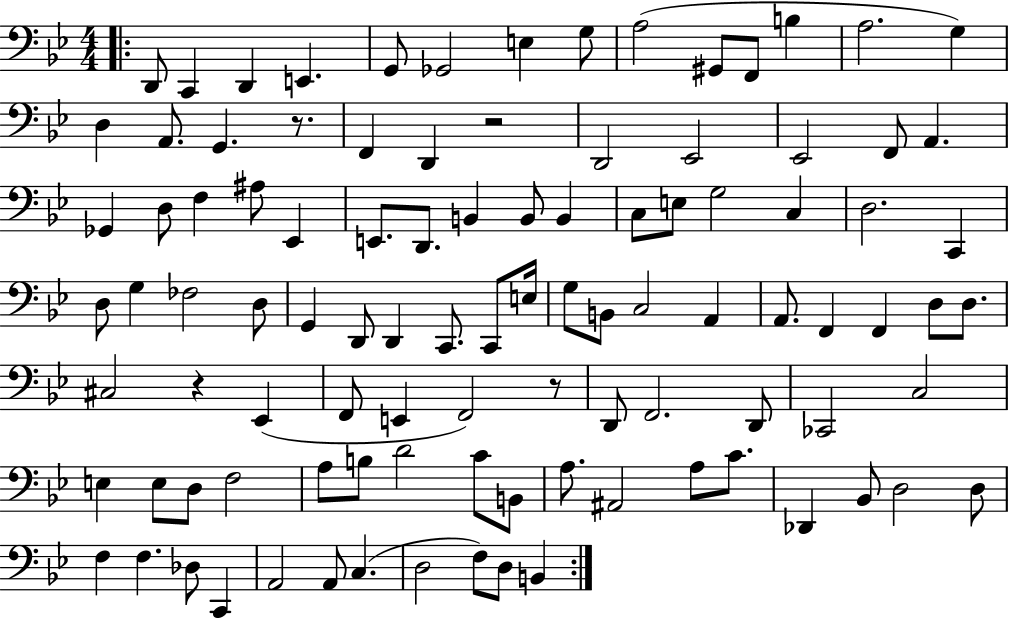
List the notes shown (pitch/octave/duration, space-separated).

D2/e C2/q D2/q E2/q. G2/e Gb2/h E3/q G3/e A3/h G#2/e F2/e B3/q A3/h. G3/q D3/q A2/e. G2/q. R/e. F2/q D2/q R/h D2/h Eb2/h Eb2/h F2/e A2/q. Gb2/q D3/e F3/q A#3/e Eb2/q E2/e. D2/e. B2/q B2/e B2/q C3/e E3/e G3/h C3/q D3/h. C2/q D3/e G3/q Fb3/h D3/e G2/q D2/e D2/q C2/e. C2/e E3/s G3/e B2/e C3/h A2/q A2/e. F2/q F2/q D3/e D3/e. C#3/h R/q Eb2/q F2/e E2/q F2/h R/e D2/e F2/h. D2/e Cb2/h C3/h E3/q E3/e D3/e F3/h A3/e B3/e D4/h C4/e B2/e A3/e. A#2/h A3/e C4/e. Db2/q Bb2/e D3/h D3/e F3/q F3/q. Db3/e C2/q A2/h A2/e C3/q. D3/h F3/e D3/e B2/q